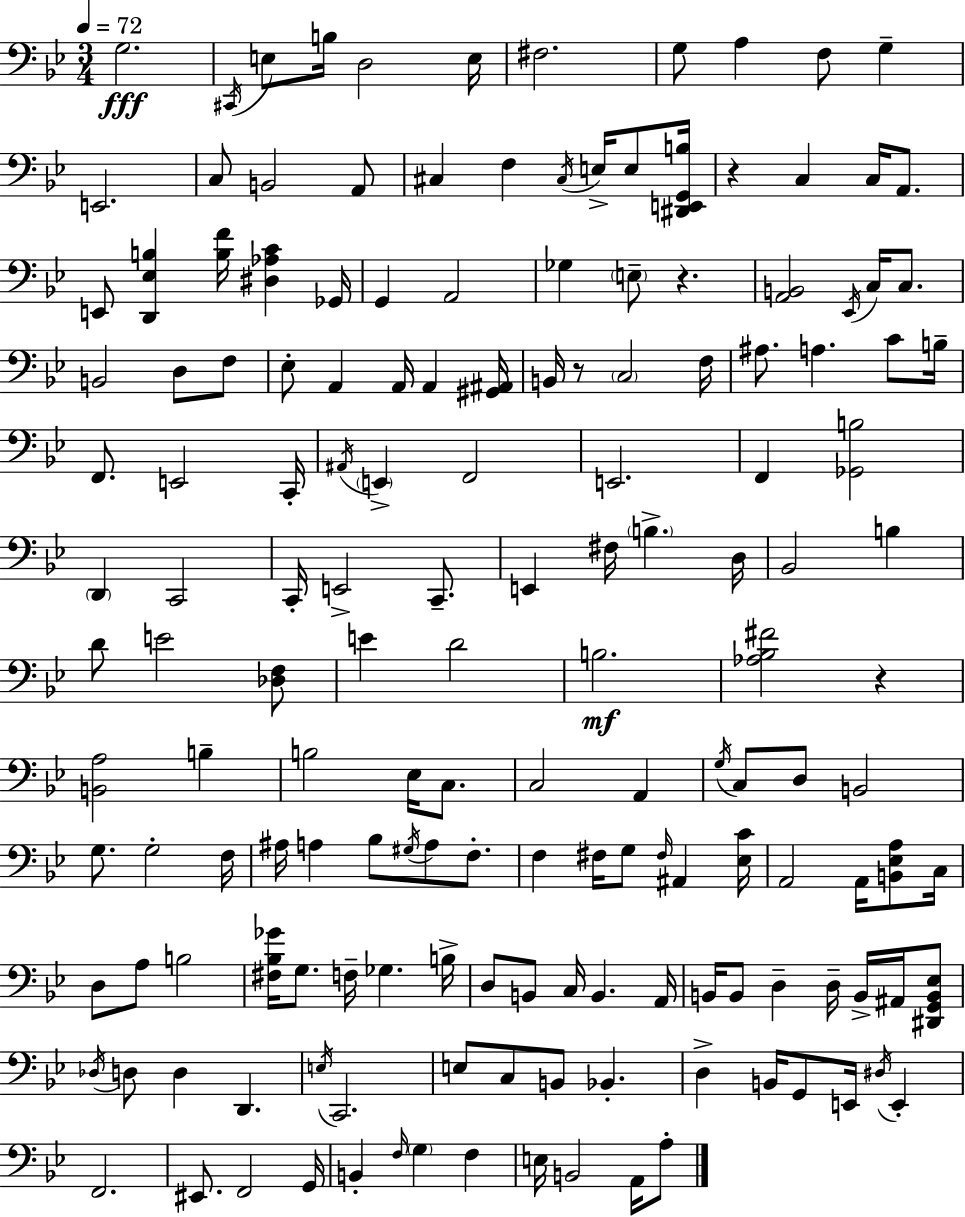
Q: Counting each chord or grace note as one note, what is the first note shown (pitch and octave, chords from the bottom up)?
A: G3